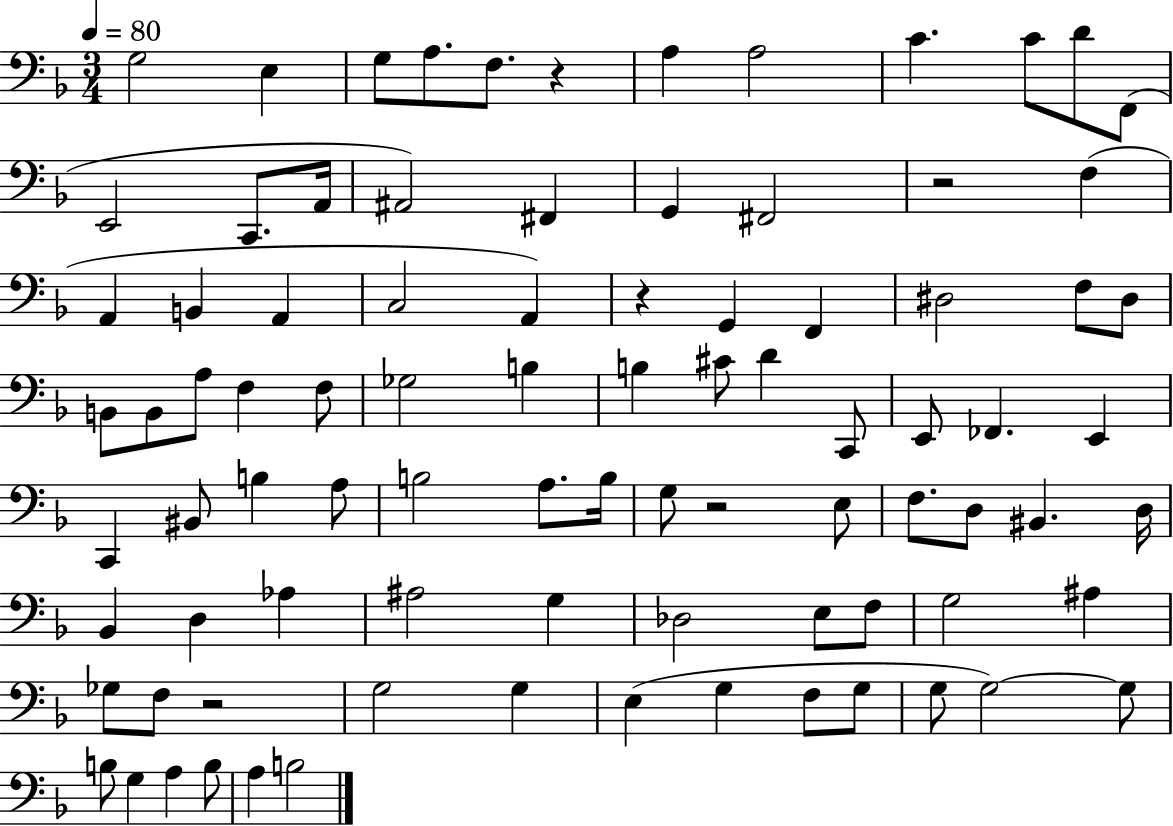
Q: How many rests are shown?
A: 5